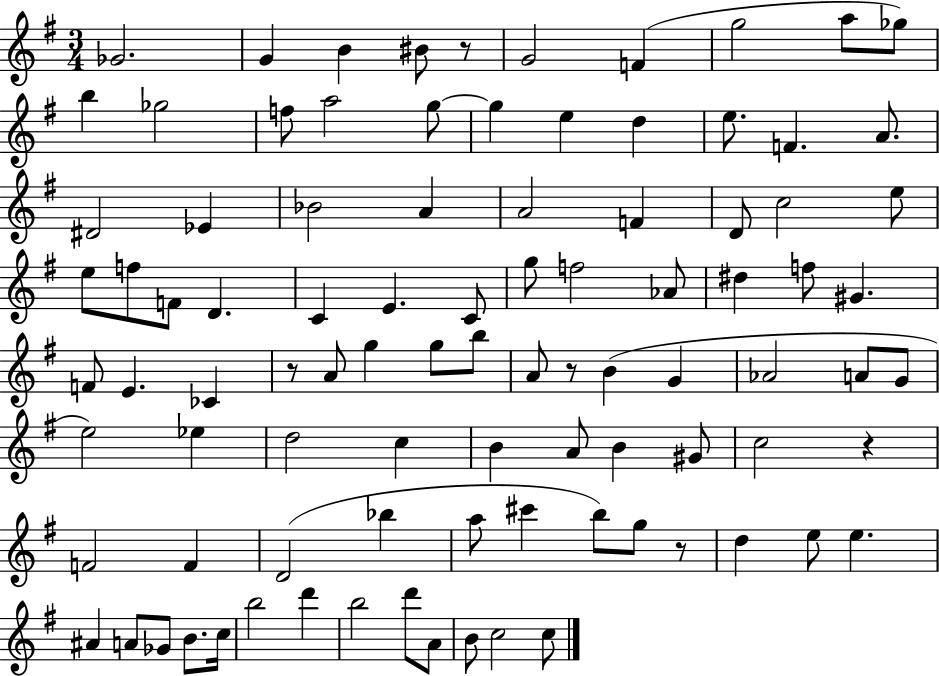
X:1
T:
M:3/4
L:1/8
K:G
_G6 | G2 B2 ^B z | G4 (=F2 | g4 a _g) |
b2 _g4 | =f a4 g- | g2 e2 d2 | e3/2 =F3 A3/2 |
^D4 _E2 | _B4 A2 | A4 =F2 | D c4 e |
e =f =F D3 | C2 E3 C | g =f4 _A | ^d2 =f ^G3 |
=F E3 _C2 | z A g2 g b | A z (B2 G2 | _A4 =A G |
e4) _e2 | d4 c2 | B2 A B2 ^G | c4 z2 |
=F4 =F2 | (D4 _b2 | a ^c'2 b) g z | d2 e e3 |
^A2 =A _G B3/2 c/2 | b4 d'2 | b4 d' A | B c4 c |]